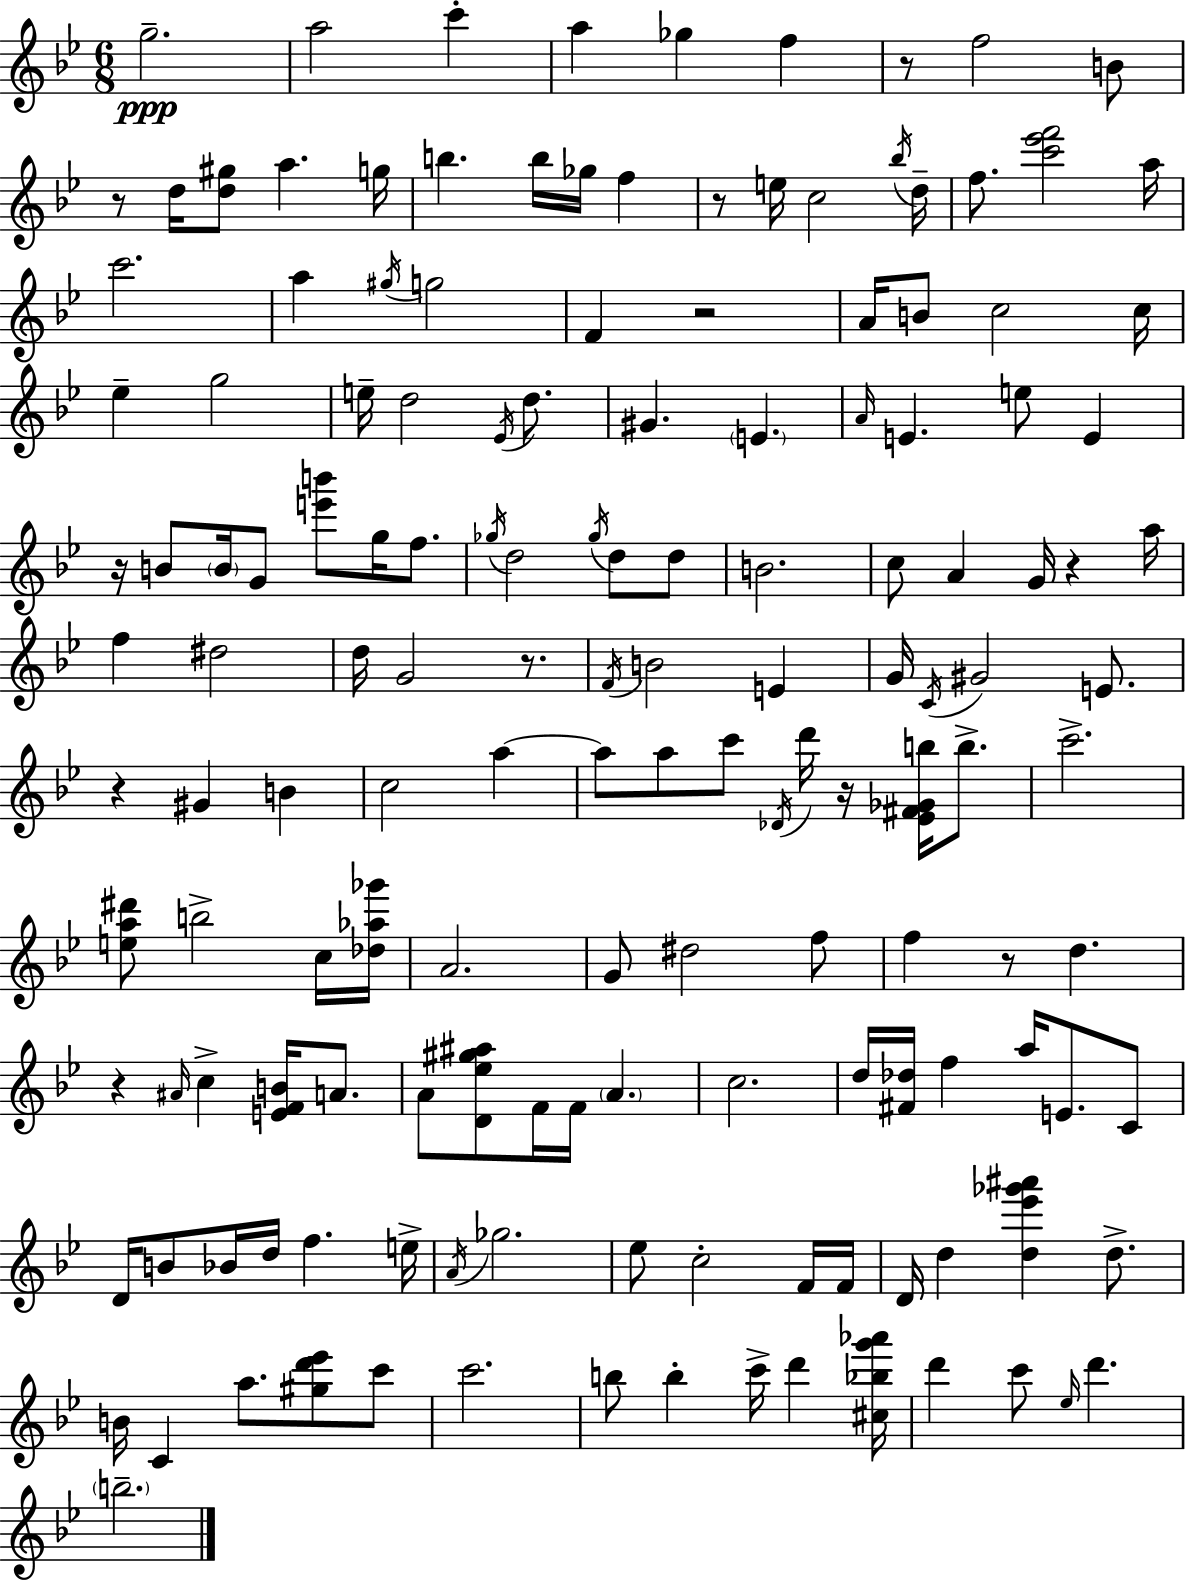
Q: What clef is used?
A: treble